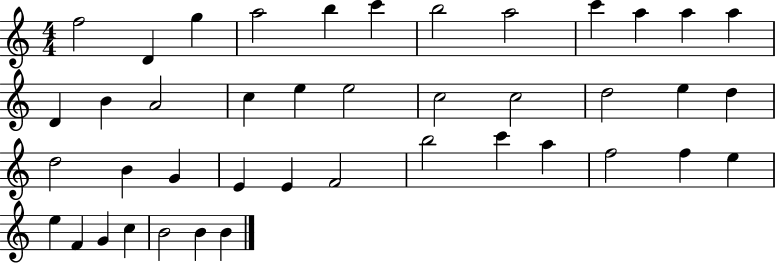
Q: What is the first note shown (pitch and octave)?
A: F5